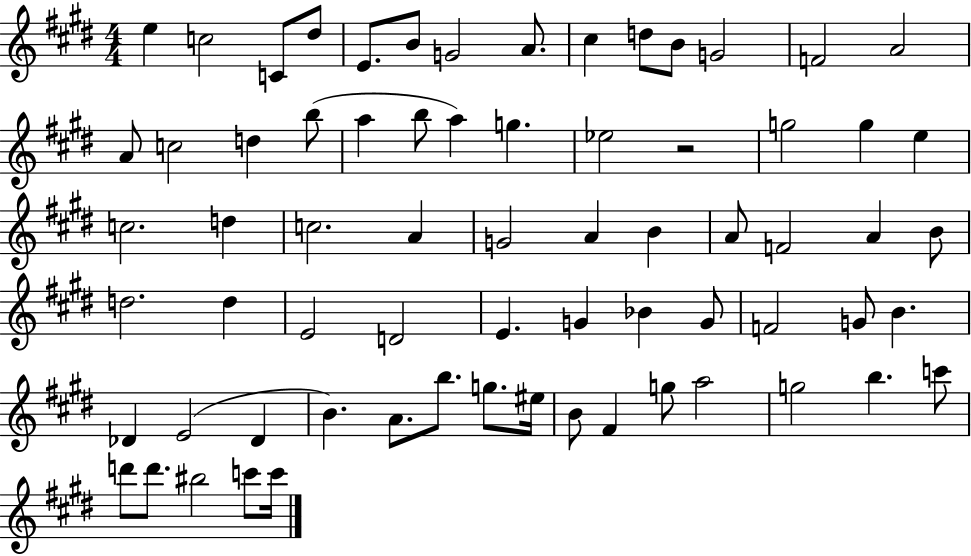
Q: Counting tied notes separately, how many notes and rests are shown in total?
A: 69